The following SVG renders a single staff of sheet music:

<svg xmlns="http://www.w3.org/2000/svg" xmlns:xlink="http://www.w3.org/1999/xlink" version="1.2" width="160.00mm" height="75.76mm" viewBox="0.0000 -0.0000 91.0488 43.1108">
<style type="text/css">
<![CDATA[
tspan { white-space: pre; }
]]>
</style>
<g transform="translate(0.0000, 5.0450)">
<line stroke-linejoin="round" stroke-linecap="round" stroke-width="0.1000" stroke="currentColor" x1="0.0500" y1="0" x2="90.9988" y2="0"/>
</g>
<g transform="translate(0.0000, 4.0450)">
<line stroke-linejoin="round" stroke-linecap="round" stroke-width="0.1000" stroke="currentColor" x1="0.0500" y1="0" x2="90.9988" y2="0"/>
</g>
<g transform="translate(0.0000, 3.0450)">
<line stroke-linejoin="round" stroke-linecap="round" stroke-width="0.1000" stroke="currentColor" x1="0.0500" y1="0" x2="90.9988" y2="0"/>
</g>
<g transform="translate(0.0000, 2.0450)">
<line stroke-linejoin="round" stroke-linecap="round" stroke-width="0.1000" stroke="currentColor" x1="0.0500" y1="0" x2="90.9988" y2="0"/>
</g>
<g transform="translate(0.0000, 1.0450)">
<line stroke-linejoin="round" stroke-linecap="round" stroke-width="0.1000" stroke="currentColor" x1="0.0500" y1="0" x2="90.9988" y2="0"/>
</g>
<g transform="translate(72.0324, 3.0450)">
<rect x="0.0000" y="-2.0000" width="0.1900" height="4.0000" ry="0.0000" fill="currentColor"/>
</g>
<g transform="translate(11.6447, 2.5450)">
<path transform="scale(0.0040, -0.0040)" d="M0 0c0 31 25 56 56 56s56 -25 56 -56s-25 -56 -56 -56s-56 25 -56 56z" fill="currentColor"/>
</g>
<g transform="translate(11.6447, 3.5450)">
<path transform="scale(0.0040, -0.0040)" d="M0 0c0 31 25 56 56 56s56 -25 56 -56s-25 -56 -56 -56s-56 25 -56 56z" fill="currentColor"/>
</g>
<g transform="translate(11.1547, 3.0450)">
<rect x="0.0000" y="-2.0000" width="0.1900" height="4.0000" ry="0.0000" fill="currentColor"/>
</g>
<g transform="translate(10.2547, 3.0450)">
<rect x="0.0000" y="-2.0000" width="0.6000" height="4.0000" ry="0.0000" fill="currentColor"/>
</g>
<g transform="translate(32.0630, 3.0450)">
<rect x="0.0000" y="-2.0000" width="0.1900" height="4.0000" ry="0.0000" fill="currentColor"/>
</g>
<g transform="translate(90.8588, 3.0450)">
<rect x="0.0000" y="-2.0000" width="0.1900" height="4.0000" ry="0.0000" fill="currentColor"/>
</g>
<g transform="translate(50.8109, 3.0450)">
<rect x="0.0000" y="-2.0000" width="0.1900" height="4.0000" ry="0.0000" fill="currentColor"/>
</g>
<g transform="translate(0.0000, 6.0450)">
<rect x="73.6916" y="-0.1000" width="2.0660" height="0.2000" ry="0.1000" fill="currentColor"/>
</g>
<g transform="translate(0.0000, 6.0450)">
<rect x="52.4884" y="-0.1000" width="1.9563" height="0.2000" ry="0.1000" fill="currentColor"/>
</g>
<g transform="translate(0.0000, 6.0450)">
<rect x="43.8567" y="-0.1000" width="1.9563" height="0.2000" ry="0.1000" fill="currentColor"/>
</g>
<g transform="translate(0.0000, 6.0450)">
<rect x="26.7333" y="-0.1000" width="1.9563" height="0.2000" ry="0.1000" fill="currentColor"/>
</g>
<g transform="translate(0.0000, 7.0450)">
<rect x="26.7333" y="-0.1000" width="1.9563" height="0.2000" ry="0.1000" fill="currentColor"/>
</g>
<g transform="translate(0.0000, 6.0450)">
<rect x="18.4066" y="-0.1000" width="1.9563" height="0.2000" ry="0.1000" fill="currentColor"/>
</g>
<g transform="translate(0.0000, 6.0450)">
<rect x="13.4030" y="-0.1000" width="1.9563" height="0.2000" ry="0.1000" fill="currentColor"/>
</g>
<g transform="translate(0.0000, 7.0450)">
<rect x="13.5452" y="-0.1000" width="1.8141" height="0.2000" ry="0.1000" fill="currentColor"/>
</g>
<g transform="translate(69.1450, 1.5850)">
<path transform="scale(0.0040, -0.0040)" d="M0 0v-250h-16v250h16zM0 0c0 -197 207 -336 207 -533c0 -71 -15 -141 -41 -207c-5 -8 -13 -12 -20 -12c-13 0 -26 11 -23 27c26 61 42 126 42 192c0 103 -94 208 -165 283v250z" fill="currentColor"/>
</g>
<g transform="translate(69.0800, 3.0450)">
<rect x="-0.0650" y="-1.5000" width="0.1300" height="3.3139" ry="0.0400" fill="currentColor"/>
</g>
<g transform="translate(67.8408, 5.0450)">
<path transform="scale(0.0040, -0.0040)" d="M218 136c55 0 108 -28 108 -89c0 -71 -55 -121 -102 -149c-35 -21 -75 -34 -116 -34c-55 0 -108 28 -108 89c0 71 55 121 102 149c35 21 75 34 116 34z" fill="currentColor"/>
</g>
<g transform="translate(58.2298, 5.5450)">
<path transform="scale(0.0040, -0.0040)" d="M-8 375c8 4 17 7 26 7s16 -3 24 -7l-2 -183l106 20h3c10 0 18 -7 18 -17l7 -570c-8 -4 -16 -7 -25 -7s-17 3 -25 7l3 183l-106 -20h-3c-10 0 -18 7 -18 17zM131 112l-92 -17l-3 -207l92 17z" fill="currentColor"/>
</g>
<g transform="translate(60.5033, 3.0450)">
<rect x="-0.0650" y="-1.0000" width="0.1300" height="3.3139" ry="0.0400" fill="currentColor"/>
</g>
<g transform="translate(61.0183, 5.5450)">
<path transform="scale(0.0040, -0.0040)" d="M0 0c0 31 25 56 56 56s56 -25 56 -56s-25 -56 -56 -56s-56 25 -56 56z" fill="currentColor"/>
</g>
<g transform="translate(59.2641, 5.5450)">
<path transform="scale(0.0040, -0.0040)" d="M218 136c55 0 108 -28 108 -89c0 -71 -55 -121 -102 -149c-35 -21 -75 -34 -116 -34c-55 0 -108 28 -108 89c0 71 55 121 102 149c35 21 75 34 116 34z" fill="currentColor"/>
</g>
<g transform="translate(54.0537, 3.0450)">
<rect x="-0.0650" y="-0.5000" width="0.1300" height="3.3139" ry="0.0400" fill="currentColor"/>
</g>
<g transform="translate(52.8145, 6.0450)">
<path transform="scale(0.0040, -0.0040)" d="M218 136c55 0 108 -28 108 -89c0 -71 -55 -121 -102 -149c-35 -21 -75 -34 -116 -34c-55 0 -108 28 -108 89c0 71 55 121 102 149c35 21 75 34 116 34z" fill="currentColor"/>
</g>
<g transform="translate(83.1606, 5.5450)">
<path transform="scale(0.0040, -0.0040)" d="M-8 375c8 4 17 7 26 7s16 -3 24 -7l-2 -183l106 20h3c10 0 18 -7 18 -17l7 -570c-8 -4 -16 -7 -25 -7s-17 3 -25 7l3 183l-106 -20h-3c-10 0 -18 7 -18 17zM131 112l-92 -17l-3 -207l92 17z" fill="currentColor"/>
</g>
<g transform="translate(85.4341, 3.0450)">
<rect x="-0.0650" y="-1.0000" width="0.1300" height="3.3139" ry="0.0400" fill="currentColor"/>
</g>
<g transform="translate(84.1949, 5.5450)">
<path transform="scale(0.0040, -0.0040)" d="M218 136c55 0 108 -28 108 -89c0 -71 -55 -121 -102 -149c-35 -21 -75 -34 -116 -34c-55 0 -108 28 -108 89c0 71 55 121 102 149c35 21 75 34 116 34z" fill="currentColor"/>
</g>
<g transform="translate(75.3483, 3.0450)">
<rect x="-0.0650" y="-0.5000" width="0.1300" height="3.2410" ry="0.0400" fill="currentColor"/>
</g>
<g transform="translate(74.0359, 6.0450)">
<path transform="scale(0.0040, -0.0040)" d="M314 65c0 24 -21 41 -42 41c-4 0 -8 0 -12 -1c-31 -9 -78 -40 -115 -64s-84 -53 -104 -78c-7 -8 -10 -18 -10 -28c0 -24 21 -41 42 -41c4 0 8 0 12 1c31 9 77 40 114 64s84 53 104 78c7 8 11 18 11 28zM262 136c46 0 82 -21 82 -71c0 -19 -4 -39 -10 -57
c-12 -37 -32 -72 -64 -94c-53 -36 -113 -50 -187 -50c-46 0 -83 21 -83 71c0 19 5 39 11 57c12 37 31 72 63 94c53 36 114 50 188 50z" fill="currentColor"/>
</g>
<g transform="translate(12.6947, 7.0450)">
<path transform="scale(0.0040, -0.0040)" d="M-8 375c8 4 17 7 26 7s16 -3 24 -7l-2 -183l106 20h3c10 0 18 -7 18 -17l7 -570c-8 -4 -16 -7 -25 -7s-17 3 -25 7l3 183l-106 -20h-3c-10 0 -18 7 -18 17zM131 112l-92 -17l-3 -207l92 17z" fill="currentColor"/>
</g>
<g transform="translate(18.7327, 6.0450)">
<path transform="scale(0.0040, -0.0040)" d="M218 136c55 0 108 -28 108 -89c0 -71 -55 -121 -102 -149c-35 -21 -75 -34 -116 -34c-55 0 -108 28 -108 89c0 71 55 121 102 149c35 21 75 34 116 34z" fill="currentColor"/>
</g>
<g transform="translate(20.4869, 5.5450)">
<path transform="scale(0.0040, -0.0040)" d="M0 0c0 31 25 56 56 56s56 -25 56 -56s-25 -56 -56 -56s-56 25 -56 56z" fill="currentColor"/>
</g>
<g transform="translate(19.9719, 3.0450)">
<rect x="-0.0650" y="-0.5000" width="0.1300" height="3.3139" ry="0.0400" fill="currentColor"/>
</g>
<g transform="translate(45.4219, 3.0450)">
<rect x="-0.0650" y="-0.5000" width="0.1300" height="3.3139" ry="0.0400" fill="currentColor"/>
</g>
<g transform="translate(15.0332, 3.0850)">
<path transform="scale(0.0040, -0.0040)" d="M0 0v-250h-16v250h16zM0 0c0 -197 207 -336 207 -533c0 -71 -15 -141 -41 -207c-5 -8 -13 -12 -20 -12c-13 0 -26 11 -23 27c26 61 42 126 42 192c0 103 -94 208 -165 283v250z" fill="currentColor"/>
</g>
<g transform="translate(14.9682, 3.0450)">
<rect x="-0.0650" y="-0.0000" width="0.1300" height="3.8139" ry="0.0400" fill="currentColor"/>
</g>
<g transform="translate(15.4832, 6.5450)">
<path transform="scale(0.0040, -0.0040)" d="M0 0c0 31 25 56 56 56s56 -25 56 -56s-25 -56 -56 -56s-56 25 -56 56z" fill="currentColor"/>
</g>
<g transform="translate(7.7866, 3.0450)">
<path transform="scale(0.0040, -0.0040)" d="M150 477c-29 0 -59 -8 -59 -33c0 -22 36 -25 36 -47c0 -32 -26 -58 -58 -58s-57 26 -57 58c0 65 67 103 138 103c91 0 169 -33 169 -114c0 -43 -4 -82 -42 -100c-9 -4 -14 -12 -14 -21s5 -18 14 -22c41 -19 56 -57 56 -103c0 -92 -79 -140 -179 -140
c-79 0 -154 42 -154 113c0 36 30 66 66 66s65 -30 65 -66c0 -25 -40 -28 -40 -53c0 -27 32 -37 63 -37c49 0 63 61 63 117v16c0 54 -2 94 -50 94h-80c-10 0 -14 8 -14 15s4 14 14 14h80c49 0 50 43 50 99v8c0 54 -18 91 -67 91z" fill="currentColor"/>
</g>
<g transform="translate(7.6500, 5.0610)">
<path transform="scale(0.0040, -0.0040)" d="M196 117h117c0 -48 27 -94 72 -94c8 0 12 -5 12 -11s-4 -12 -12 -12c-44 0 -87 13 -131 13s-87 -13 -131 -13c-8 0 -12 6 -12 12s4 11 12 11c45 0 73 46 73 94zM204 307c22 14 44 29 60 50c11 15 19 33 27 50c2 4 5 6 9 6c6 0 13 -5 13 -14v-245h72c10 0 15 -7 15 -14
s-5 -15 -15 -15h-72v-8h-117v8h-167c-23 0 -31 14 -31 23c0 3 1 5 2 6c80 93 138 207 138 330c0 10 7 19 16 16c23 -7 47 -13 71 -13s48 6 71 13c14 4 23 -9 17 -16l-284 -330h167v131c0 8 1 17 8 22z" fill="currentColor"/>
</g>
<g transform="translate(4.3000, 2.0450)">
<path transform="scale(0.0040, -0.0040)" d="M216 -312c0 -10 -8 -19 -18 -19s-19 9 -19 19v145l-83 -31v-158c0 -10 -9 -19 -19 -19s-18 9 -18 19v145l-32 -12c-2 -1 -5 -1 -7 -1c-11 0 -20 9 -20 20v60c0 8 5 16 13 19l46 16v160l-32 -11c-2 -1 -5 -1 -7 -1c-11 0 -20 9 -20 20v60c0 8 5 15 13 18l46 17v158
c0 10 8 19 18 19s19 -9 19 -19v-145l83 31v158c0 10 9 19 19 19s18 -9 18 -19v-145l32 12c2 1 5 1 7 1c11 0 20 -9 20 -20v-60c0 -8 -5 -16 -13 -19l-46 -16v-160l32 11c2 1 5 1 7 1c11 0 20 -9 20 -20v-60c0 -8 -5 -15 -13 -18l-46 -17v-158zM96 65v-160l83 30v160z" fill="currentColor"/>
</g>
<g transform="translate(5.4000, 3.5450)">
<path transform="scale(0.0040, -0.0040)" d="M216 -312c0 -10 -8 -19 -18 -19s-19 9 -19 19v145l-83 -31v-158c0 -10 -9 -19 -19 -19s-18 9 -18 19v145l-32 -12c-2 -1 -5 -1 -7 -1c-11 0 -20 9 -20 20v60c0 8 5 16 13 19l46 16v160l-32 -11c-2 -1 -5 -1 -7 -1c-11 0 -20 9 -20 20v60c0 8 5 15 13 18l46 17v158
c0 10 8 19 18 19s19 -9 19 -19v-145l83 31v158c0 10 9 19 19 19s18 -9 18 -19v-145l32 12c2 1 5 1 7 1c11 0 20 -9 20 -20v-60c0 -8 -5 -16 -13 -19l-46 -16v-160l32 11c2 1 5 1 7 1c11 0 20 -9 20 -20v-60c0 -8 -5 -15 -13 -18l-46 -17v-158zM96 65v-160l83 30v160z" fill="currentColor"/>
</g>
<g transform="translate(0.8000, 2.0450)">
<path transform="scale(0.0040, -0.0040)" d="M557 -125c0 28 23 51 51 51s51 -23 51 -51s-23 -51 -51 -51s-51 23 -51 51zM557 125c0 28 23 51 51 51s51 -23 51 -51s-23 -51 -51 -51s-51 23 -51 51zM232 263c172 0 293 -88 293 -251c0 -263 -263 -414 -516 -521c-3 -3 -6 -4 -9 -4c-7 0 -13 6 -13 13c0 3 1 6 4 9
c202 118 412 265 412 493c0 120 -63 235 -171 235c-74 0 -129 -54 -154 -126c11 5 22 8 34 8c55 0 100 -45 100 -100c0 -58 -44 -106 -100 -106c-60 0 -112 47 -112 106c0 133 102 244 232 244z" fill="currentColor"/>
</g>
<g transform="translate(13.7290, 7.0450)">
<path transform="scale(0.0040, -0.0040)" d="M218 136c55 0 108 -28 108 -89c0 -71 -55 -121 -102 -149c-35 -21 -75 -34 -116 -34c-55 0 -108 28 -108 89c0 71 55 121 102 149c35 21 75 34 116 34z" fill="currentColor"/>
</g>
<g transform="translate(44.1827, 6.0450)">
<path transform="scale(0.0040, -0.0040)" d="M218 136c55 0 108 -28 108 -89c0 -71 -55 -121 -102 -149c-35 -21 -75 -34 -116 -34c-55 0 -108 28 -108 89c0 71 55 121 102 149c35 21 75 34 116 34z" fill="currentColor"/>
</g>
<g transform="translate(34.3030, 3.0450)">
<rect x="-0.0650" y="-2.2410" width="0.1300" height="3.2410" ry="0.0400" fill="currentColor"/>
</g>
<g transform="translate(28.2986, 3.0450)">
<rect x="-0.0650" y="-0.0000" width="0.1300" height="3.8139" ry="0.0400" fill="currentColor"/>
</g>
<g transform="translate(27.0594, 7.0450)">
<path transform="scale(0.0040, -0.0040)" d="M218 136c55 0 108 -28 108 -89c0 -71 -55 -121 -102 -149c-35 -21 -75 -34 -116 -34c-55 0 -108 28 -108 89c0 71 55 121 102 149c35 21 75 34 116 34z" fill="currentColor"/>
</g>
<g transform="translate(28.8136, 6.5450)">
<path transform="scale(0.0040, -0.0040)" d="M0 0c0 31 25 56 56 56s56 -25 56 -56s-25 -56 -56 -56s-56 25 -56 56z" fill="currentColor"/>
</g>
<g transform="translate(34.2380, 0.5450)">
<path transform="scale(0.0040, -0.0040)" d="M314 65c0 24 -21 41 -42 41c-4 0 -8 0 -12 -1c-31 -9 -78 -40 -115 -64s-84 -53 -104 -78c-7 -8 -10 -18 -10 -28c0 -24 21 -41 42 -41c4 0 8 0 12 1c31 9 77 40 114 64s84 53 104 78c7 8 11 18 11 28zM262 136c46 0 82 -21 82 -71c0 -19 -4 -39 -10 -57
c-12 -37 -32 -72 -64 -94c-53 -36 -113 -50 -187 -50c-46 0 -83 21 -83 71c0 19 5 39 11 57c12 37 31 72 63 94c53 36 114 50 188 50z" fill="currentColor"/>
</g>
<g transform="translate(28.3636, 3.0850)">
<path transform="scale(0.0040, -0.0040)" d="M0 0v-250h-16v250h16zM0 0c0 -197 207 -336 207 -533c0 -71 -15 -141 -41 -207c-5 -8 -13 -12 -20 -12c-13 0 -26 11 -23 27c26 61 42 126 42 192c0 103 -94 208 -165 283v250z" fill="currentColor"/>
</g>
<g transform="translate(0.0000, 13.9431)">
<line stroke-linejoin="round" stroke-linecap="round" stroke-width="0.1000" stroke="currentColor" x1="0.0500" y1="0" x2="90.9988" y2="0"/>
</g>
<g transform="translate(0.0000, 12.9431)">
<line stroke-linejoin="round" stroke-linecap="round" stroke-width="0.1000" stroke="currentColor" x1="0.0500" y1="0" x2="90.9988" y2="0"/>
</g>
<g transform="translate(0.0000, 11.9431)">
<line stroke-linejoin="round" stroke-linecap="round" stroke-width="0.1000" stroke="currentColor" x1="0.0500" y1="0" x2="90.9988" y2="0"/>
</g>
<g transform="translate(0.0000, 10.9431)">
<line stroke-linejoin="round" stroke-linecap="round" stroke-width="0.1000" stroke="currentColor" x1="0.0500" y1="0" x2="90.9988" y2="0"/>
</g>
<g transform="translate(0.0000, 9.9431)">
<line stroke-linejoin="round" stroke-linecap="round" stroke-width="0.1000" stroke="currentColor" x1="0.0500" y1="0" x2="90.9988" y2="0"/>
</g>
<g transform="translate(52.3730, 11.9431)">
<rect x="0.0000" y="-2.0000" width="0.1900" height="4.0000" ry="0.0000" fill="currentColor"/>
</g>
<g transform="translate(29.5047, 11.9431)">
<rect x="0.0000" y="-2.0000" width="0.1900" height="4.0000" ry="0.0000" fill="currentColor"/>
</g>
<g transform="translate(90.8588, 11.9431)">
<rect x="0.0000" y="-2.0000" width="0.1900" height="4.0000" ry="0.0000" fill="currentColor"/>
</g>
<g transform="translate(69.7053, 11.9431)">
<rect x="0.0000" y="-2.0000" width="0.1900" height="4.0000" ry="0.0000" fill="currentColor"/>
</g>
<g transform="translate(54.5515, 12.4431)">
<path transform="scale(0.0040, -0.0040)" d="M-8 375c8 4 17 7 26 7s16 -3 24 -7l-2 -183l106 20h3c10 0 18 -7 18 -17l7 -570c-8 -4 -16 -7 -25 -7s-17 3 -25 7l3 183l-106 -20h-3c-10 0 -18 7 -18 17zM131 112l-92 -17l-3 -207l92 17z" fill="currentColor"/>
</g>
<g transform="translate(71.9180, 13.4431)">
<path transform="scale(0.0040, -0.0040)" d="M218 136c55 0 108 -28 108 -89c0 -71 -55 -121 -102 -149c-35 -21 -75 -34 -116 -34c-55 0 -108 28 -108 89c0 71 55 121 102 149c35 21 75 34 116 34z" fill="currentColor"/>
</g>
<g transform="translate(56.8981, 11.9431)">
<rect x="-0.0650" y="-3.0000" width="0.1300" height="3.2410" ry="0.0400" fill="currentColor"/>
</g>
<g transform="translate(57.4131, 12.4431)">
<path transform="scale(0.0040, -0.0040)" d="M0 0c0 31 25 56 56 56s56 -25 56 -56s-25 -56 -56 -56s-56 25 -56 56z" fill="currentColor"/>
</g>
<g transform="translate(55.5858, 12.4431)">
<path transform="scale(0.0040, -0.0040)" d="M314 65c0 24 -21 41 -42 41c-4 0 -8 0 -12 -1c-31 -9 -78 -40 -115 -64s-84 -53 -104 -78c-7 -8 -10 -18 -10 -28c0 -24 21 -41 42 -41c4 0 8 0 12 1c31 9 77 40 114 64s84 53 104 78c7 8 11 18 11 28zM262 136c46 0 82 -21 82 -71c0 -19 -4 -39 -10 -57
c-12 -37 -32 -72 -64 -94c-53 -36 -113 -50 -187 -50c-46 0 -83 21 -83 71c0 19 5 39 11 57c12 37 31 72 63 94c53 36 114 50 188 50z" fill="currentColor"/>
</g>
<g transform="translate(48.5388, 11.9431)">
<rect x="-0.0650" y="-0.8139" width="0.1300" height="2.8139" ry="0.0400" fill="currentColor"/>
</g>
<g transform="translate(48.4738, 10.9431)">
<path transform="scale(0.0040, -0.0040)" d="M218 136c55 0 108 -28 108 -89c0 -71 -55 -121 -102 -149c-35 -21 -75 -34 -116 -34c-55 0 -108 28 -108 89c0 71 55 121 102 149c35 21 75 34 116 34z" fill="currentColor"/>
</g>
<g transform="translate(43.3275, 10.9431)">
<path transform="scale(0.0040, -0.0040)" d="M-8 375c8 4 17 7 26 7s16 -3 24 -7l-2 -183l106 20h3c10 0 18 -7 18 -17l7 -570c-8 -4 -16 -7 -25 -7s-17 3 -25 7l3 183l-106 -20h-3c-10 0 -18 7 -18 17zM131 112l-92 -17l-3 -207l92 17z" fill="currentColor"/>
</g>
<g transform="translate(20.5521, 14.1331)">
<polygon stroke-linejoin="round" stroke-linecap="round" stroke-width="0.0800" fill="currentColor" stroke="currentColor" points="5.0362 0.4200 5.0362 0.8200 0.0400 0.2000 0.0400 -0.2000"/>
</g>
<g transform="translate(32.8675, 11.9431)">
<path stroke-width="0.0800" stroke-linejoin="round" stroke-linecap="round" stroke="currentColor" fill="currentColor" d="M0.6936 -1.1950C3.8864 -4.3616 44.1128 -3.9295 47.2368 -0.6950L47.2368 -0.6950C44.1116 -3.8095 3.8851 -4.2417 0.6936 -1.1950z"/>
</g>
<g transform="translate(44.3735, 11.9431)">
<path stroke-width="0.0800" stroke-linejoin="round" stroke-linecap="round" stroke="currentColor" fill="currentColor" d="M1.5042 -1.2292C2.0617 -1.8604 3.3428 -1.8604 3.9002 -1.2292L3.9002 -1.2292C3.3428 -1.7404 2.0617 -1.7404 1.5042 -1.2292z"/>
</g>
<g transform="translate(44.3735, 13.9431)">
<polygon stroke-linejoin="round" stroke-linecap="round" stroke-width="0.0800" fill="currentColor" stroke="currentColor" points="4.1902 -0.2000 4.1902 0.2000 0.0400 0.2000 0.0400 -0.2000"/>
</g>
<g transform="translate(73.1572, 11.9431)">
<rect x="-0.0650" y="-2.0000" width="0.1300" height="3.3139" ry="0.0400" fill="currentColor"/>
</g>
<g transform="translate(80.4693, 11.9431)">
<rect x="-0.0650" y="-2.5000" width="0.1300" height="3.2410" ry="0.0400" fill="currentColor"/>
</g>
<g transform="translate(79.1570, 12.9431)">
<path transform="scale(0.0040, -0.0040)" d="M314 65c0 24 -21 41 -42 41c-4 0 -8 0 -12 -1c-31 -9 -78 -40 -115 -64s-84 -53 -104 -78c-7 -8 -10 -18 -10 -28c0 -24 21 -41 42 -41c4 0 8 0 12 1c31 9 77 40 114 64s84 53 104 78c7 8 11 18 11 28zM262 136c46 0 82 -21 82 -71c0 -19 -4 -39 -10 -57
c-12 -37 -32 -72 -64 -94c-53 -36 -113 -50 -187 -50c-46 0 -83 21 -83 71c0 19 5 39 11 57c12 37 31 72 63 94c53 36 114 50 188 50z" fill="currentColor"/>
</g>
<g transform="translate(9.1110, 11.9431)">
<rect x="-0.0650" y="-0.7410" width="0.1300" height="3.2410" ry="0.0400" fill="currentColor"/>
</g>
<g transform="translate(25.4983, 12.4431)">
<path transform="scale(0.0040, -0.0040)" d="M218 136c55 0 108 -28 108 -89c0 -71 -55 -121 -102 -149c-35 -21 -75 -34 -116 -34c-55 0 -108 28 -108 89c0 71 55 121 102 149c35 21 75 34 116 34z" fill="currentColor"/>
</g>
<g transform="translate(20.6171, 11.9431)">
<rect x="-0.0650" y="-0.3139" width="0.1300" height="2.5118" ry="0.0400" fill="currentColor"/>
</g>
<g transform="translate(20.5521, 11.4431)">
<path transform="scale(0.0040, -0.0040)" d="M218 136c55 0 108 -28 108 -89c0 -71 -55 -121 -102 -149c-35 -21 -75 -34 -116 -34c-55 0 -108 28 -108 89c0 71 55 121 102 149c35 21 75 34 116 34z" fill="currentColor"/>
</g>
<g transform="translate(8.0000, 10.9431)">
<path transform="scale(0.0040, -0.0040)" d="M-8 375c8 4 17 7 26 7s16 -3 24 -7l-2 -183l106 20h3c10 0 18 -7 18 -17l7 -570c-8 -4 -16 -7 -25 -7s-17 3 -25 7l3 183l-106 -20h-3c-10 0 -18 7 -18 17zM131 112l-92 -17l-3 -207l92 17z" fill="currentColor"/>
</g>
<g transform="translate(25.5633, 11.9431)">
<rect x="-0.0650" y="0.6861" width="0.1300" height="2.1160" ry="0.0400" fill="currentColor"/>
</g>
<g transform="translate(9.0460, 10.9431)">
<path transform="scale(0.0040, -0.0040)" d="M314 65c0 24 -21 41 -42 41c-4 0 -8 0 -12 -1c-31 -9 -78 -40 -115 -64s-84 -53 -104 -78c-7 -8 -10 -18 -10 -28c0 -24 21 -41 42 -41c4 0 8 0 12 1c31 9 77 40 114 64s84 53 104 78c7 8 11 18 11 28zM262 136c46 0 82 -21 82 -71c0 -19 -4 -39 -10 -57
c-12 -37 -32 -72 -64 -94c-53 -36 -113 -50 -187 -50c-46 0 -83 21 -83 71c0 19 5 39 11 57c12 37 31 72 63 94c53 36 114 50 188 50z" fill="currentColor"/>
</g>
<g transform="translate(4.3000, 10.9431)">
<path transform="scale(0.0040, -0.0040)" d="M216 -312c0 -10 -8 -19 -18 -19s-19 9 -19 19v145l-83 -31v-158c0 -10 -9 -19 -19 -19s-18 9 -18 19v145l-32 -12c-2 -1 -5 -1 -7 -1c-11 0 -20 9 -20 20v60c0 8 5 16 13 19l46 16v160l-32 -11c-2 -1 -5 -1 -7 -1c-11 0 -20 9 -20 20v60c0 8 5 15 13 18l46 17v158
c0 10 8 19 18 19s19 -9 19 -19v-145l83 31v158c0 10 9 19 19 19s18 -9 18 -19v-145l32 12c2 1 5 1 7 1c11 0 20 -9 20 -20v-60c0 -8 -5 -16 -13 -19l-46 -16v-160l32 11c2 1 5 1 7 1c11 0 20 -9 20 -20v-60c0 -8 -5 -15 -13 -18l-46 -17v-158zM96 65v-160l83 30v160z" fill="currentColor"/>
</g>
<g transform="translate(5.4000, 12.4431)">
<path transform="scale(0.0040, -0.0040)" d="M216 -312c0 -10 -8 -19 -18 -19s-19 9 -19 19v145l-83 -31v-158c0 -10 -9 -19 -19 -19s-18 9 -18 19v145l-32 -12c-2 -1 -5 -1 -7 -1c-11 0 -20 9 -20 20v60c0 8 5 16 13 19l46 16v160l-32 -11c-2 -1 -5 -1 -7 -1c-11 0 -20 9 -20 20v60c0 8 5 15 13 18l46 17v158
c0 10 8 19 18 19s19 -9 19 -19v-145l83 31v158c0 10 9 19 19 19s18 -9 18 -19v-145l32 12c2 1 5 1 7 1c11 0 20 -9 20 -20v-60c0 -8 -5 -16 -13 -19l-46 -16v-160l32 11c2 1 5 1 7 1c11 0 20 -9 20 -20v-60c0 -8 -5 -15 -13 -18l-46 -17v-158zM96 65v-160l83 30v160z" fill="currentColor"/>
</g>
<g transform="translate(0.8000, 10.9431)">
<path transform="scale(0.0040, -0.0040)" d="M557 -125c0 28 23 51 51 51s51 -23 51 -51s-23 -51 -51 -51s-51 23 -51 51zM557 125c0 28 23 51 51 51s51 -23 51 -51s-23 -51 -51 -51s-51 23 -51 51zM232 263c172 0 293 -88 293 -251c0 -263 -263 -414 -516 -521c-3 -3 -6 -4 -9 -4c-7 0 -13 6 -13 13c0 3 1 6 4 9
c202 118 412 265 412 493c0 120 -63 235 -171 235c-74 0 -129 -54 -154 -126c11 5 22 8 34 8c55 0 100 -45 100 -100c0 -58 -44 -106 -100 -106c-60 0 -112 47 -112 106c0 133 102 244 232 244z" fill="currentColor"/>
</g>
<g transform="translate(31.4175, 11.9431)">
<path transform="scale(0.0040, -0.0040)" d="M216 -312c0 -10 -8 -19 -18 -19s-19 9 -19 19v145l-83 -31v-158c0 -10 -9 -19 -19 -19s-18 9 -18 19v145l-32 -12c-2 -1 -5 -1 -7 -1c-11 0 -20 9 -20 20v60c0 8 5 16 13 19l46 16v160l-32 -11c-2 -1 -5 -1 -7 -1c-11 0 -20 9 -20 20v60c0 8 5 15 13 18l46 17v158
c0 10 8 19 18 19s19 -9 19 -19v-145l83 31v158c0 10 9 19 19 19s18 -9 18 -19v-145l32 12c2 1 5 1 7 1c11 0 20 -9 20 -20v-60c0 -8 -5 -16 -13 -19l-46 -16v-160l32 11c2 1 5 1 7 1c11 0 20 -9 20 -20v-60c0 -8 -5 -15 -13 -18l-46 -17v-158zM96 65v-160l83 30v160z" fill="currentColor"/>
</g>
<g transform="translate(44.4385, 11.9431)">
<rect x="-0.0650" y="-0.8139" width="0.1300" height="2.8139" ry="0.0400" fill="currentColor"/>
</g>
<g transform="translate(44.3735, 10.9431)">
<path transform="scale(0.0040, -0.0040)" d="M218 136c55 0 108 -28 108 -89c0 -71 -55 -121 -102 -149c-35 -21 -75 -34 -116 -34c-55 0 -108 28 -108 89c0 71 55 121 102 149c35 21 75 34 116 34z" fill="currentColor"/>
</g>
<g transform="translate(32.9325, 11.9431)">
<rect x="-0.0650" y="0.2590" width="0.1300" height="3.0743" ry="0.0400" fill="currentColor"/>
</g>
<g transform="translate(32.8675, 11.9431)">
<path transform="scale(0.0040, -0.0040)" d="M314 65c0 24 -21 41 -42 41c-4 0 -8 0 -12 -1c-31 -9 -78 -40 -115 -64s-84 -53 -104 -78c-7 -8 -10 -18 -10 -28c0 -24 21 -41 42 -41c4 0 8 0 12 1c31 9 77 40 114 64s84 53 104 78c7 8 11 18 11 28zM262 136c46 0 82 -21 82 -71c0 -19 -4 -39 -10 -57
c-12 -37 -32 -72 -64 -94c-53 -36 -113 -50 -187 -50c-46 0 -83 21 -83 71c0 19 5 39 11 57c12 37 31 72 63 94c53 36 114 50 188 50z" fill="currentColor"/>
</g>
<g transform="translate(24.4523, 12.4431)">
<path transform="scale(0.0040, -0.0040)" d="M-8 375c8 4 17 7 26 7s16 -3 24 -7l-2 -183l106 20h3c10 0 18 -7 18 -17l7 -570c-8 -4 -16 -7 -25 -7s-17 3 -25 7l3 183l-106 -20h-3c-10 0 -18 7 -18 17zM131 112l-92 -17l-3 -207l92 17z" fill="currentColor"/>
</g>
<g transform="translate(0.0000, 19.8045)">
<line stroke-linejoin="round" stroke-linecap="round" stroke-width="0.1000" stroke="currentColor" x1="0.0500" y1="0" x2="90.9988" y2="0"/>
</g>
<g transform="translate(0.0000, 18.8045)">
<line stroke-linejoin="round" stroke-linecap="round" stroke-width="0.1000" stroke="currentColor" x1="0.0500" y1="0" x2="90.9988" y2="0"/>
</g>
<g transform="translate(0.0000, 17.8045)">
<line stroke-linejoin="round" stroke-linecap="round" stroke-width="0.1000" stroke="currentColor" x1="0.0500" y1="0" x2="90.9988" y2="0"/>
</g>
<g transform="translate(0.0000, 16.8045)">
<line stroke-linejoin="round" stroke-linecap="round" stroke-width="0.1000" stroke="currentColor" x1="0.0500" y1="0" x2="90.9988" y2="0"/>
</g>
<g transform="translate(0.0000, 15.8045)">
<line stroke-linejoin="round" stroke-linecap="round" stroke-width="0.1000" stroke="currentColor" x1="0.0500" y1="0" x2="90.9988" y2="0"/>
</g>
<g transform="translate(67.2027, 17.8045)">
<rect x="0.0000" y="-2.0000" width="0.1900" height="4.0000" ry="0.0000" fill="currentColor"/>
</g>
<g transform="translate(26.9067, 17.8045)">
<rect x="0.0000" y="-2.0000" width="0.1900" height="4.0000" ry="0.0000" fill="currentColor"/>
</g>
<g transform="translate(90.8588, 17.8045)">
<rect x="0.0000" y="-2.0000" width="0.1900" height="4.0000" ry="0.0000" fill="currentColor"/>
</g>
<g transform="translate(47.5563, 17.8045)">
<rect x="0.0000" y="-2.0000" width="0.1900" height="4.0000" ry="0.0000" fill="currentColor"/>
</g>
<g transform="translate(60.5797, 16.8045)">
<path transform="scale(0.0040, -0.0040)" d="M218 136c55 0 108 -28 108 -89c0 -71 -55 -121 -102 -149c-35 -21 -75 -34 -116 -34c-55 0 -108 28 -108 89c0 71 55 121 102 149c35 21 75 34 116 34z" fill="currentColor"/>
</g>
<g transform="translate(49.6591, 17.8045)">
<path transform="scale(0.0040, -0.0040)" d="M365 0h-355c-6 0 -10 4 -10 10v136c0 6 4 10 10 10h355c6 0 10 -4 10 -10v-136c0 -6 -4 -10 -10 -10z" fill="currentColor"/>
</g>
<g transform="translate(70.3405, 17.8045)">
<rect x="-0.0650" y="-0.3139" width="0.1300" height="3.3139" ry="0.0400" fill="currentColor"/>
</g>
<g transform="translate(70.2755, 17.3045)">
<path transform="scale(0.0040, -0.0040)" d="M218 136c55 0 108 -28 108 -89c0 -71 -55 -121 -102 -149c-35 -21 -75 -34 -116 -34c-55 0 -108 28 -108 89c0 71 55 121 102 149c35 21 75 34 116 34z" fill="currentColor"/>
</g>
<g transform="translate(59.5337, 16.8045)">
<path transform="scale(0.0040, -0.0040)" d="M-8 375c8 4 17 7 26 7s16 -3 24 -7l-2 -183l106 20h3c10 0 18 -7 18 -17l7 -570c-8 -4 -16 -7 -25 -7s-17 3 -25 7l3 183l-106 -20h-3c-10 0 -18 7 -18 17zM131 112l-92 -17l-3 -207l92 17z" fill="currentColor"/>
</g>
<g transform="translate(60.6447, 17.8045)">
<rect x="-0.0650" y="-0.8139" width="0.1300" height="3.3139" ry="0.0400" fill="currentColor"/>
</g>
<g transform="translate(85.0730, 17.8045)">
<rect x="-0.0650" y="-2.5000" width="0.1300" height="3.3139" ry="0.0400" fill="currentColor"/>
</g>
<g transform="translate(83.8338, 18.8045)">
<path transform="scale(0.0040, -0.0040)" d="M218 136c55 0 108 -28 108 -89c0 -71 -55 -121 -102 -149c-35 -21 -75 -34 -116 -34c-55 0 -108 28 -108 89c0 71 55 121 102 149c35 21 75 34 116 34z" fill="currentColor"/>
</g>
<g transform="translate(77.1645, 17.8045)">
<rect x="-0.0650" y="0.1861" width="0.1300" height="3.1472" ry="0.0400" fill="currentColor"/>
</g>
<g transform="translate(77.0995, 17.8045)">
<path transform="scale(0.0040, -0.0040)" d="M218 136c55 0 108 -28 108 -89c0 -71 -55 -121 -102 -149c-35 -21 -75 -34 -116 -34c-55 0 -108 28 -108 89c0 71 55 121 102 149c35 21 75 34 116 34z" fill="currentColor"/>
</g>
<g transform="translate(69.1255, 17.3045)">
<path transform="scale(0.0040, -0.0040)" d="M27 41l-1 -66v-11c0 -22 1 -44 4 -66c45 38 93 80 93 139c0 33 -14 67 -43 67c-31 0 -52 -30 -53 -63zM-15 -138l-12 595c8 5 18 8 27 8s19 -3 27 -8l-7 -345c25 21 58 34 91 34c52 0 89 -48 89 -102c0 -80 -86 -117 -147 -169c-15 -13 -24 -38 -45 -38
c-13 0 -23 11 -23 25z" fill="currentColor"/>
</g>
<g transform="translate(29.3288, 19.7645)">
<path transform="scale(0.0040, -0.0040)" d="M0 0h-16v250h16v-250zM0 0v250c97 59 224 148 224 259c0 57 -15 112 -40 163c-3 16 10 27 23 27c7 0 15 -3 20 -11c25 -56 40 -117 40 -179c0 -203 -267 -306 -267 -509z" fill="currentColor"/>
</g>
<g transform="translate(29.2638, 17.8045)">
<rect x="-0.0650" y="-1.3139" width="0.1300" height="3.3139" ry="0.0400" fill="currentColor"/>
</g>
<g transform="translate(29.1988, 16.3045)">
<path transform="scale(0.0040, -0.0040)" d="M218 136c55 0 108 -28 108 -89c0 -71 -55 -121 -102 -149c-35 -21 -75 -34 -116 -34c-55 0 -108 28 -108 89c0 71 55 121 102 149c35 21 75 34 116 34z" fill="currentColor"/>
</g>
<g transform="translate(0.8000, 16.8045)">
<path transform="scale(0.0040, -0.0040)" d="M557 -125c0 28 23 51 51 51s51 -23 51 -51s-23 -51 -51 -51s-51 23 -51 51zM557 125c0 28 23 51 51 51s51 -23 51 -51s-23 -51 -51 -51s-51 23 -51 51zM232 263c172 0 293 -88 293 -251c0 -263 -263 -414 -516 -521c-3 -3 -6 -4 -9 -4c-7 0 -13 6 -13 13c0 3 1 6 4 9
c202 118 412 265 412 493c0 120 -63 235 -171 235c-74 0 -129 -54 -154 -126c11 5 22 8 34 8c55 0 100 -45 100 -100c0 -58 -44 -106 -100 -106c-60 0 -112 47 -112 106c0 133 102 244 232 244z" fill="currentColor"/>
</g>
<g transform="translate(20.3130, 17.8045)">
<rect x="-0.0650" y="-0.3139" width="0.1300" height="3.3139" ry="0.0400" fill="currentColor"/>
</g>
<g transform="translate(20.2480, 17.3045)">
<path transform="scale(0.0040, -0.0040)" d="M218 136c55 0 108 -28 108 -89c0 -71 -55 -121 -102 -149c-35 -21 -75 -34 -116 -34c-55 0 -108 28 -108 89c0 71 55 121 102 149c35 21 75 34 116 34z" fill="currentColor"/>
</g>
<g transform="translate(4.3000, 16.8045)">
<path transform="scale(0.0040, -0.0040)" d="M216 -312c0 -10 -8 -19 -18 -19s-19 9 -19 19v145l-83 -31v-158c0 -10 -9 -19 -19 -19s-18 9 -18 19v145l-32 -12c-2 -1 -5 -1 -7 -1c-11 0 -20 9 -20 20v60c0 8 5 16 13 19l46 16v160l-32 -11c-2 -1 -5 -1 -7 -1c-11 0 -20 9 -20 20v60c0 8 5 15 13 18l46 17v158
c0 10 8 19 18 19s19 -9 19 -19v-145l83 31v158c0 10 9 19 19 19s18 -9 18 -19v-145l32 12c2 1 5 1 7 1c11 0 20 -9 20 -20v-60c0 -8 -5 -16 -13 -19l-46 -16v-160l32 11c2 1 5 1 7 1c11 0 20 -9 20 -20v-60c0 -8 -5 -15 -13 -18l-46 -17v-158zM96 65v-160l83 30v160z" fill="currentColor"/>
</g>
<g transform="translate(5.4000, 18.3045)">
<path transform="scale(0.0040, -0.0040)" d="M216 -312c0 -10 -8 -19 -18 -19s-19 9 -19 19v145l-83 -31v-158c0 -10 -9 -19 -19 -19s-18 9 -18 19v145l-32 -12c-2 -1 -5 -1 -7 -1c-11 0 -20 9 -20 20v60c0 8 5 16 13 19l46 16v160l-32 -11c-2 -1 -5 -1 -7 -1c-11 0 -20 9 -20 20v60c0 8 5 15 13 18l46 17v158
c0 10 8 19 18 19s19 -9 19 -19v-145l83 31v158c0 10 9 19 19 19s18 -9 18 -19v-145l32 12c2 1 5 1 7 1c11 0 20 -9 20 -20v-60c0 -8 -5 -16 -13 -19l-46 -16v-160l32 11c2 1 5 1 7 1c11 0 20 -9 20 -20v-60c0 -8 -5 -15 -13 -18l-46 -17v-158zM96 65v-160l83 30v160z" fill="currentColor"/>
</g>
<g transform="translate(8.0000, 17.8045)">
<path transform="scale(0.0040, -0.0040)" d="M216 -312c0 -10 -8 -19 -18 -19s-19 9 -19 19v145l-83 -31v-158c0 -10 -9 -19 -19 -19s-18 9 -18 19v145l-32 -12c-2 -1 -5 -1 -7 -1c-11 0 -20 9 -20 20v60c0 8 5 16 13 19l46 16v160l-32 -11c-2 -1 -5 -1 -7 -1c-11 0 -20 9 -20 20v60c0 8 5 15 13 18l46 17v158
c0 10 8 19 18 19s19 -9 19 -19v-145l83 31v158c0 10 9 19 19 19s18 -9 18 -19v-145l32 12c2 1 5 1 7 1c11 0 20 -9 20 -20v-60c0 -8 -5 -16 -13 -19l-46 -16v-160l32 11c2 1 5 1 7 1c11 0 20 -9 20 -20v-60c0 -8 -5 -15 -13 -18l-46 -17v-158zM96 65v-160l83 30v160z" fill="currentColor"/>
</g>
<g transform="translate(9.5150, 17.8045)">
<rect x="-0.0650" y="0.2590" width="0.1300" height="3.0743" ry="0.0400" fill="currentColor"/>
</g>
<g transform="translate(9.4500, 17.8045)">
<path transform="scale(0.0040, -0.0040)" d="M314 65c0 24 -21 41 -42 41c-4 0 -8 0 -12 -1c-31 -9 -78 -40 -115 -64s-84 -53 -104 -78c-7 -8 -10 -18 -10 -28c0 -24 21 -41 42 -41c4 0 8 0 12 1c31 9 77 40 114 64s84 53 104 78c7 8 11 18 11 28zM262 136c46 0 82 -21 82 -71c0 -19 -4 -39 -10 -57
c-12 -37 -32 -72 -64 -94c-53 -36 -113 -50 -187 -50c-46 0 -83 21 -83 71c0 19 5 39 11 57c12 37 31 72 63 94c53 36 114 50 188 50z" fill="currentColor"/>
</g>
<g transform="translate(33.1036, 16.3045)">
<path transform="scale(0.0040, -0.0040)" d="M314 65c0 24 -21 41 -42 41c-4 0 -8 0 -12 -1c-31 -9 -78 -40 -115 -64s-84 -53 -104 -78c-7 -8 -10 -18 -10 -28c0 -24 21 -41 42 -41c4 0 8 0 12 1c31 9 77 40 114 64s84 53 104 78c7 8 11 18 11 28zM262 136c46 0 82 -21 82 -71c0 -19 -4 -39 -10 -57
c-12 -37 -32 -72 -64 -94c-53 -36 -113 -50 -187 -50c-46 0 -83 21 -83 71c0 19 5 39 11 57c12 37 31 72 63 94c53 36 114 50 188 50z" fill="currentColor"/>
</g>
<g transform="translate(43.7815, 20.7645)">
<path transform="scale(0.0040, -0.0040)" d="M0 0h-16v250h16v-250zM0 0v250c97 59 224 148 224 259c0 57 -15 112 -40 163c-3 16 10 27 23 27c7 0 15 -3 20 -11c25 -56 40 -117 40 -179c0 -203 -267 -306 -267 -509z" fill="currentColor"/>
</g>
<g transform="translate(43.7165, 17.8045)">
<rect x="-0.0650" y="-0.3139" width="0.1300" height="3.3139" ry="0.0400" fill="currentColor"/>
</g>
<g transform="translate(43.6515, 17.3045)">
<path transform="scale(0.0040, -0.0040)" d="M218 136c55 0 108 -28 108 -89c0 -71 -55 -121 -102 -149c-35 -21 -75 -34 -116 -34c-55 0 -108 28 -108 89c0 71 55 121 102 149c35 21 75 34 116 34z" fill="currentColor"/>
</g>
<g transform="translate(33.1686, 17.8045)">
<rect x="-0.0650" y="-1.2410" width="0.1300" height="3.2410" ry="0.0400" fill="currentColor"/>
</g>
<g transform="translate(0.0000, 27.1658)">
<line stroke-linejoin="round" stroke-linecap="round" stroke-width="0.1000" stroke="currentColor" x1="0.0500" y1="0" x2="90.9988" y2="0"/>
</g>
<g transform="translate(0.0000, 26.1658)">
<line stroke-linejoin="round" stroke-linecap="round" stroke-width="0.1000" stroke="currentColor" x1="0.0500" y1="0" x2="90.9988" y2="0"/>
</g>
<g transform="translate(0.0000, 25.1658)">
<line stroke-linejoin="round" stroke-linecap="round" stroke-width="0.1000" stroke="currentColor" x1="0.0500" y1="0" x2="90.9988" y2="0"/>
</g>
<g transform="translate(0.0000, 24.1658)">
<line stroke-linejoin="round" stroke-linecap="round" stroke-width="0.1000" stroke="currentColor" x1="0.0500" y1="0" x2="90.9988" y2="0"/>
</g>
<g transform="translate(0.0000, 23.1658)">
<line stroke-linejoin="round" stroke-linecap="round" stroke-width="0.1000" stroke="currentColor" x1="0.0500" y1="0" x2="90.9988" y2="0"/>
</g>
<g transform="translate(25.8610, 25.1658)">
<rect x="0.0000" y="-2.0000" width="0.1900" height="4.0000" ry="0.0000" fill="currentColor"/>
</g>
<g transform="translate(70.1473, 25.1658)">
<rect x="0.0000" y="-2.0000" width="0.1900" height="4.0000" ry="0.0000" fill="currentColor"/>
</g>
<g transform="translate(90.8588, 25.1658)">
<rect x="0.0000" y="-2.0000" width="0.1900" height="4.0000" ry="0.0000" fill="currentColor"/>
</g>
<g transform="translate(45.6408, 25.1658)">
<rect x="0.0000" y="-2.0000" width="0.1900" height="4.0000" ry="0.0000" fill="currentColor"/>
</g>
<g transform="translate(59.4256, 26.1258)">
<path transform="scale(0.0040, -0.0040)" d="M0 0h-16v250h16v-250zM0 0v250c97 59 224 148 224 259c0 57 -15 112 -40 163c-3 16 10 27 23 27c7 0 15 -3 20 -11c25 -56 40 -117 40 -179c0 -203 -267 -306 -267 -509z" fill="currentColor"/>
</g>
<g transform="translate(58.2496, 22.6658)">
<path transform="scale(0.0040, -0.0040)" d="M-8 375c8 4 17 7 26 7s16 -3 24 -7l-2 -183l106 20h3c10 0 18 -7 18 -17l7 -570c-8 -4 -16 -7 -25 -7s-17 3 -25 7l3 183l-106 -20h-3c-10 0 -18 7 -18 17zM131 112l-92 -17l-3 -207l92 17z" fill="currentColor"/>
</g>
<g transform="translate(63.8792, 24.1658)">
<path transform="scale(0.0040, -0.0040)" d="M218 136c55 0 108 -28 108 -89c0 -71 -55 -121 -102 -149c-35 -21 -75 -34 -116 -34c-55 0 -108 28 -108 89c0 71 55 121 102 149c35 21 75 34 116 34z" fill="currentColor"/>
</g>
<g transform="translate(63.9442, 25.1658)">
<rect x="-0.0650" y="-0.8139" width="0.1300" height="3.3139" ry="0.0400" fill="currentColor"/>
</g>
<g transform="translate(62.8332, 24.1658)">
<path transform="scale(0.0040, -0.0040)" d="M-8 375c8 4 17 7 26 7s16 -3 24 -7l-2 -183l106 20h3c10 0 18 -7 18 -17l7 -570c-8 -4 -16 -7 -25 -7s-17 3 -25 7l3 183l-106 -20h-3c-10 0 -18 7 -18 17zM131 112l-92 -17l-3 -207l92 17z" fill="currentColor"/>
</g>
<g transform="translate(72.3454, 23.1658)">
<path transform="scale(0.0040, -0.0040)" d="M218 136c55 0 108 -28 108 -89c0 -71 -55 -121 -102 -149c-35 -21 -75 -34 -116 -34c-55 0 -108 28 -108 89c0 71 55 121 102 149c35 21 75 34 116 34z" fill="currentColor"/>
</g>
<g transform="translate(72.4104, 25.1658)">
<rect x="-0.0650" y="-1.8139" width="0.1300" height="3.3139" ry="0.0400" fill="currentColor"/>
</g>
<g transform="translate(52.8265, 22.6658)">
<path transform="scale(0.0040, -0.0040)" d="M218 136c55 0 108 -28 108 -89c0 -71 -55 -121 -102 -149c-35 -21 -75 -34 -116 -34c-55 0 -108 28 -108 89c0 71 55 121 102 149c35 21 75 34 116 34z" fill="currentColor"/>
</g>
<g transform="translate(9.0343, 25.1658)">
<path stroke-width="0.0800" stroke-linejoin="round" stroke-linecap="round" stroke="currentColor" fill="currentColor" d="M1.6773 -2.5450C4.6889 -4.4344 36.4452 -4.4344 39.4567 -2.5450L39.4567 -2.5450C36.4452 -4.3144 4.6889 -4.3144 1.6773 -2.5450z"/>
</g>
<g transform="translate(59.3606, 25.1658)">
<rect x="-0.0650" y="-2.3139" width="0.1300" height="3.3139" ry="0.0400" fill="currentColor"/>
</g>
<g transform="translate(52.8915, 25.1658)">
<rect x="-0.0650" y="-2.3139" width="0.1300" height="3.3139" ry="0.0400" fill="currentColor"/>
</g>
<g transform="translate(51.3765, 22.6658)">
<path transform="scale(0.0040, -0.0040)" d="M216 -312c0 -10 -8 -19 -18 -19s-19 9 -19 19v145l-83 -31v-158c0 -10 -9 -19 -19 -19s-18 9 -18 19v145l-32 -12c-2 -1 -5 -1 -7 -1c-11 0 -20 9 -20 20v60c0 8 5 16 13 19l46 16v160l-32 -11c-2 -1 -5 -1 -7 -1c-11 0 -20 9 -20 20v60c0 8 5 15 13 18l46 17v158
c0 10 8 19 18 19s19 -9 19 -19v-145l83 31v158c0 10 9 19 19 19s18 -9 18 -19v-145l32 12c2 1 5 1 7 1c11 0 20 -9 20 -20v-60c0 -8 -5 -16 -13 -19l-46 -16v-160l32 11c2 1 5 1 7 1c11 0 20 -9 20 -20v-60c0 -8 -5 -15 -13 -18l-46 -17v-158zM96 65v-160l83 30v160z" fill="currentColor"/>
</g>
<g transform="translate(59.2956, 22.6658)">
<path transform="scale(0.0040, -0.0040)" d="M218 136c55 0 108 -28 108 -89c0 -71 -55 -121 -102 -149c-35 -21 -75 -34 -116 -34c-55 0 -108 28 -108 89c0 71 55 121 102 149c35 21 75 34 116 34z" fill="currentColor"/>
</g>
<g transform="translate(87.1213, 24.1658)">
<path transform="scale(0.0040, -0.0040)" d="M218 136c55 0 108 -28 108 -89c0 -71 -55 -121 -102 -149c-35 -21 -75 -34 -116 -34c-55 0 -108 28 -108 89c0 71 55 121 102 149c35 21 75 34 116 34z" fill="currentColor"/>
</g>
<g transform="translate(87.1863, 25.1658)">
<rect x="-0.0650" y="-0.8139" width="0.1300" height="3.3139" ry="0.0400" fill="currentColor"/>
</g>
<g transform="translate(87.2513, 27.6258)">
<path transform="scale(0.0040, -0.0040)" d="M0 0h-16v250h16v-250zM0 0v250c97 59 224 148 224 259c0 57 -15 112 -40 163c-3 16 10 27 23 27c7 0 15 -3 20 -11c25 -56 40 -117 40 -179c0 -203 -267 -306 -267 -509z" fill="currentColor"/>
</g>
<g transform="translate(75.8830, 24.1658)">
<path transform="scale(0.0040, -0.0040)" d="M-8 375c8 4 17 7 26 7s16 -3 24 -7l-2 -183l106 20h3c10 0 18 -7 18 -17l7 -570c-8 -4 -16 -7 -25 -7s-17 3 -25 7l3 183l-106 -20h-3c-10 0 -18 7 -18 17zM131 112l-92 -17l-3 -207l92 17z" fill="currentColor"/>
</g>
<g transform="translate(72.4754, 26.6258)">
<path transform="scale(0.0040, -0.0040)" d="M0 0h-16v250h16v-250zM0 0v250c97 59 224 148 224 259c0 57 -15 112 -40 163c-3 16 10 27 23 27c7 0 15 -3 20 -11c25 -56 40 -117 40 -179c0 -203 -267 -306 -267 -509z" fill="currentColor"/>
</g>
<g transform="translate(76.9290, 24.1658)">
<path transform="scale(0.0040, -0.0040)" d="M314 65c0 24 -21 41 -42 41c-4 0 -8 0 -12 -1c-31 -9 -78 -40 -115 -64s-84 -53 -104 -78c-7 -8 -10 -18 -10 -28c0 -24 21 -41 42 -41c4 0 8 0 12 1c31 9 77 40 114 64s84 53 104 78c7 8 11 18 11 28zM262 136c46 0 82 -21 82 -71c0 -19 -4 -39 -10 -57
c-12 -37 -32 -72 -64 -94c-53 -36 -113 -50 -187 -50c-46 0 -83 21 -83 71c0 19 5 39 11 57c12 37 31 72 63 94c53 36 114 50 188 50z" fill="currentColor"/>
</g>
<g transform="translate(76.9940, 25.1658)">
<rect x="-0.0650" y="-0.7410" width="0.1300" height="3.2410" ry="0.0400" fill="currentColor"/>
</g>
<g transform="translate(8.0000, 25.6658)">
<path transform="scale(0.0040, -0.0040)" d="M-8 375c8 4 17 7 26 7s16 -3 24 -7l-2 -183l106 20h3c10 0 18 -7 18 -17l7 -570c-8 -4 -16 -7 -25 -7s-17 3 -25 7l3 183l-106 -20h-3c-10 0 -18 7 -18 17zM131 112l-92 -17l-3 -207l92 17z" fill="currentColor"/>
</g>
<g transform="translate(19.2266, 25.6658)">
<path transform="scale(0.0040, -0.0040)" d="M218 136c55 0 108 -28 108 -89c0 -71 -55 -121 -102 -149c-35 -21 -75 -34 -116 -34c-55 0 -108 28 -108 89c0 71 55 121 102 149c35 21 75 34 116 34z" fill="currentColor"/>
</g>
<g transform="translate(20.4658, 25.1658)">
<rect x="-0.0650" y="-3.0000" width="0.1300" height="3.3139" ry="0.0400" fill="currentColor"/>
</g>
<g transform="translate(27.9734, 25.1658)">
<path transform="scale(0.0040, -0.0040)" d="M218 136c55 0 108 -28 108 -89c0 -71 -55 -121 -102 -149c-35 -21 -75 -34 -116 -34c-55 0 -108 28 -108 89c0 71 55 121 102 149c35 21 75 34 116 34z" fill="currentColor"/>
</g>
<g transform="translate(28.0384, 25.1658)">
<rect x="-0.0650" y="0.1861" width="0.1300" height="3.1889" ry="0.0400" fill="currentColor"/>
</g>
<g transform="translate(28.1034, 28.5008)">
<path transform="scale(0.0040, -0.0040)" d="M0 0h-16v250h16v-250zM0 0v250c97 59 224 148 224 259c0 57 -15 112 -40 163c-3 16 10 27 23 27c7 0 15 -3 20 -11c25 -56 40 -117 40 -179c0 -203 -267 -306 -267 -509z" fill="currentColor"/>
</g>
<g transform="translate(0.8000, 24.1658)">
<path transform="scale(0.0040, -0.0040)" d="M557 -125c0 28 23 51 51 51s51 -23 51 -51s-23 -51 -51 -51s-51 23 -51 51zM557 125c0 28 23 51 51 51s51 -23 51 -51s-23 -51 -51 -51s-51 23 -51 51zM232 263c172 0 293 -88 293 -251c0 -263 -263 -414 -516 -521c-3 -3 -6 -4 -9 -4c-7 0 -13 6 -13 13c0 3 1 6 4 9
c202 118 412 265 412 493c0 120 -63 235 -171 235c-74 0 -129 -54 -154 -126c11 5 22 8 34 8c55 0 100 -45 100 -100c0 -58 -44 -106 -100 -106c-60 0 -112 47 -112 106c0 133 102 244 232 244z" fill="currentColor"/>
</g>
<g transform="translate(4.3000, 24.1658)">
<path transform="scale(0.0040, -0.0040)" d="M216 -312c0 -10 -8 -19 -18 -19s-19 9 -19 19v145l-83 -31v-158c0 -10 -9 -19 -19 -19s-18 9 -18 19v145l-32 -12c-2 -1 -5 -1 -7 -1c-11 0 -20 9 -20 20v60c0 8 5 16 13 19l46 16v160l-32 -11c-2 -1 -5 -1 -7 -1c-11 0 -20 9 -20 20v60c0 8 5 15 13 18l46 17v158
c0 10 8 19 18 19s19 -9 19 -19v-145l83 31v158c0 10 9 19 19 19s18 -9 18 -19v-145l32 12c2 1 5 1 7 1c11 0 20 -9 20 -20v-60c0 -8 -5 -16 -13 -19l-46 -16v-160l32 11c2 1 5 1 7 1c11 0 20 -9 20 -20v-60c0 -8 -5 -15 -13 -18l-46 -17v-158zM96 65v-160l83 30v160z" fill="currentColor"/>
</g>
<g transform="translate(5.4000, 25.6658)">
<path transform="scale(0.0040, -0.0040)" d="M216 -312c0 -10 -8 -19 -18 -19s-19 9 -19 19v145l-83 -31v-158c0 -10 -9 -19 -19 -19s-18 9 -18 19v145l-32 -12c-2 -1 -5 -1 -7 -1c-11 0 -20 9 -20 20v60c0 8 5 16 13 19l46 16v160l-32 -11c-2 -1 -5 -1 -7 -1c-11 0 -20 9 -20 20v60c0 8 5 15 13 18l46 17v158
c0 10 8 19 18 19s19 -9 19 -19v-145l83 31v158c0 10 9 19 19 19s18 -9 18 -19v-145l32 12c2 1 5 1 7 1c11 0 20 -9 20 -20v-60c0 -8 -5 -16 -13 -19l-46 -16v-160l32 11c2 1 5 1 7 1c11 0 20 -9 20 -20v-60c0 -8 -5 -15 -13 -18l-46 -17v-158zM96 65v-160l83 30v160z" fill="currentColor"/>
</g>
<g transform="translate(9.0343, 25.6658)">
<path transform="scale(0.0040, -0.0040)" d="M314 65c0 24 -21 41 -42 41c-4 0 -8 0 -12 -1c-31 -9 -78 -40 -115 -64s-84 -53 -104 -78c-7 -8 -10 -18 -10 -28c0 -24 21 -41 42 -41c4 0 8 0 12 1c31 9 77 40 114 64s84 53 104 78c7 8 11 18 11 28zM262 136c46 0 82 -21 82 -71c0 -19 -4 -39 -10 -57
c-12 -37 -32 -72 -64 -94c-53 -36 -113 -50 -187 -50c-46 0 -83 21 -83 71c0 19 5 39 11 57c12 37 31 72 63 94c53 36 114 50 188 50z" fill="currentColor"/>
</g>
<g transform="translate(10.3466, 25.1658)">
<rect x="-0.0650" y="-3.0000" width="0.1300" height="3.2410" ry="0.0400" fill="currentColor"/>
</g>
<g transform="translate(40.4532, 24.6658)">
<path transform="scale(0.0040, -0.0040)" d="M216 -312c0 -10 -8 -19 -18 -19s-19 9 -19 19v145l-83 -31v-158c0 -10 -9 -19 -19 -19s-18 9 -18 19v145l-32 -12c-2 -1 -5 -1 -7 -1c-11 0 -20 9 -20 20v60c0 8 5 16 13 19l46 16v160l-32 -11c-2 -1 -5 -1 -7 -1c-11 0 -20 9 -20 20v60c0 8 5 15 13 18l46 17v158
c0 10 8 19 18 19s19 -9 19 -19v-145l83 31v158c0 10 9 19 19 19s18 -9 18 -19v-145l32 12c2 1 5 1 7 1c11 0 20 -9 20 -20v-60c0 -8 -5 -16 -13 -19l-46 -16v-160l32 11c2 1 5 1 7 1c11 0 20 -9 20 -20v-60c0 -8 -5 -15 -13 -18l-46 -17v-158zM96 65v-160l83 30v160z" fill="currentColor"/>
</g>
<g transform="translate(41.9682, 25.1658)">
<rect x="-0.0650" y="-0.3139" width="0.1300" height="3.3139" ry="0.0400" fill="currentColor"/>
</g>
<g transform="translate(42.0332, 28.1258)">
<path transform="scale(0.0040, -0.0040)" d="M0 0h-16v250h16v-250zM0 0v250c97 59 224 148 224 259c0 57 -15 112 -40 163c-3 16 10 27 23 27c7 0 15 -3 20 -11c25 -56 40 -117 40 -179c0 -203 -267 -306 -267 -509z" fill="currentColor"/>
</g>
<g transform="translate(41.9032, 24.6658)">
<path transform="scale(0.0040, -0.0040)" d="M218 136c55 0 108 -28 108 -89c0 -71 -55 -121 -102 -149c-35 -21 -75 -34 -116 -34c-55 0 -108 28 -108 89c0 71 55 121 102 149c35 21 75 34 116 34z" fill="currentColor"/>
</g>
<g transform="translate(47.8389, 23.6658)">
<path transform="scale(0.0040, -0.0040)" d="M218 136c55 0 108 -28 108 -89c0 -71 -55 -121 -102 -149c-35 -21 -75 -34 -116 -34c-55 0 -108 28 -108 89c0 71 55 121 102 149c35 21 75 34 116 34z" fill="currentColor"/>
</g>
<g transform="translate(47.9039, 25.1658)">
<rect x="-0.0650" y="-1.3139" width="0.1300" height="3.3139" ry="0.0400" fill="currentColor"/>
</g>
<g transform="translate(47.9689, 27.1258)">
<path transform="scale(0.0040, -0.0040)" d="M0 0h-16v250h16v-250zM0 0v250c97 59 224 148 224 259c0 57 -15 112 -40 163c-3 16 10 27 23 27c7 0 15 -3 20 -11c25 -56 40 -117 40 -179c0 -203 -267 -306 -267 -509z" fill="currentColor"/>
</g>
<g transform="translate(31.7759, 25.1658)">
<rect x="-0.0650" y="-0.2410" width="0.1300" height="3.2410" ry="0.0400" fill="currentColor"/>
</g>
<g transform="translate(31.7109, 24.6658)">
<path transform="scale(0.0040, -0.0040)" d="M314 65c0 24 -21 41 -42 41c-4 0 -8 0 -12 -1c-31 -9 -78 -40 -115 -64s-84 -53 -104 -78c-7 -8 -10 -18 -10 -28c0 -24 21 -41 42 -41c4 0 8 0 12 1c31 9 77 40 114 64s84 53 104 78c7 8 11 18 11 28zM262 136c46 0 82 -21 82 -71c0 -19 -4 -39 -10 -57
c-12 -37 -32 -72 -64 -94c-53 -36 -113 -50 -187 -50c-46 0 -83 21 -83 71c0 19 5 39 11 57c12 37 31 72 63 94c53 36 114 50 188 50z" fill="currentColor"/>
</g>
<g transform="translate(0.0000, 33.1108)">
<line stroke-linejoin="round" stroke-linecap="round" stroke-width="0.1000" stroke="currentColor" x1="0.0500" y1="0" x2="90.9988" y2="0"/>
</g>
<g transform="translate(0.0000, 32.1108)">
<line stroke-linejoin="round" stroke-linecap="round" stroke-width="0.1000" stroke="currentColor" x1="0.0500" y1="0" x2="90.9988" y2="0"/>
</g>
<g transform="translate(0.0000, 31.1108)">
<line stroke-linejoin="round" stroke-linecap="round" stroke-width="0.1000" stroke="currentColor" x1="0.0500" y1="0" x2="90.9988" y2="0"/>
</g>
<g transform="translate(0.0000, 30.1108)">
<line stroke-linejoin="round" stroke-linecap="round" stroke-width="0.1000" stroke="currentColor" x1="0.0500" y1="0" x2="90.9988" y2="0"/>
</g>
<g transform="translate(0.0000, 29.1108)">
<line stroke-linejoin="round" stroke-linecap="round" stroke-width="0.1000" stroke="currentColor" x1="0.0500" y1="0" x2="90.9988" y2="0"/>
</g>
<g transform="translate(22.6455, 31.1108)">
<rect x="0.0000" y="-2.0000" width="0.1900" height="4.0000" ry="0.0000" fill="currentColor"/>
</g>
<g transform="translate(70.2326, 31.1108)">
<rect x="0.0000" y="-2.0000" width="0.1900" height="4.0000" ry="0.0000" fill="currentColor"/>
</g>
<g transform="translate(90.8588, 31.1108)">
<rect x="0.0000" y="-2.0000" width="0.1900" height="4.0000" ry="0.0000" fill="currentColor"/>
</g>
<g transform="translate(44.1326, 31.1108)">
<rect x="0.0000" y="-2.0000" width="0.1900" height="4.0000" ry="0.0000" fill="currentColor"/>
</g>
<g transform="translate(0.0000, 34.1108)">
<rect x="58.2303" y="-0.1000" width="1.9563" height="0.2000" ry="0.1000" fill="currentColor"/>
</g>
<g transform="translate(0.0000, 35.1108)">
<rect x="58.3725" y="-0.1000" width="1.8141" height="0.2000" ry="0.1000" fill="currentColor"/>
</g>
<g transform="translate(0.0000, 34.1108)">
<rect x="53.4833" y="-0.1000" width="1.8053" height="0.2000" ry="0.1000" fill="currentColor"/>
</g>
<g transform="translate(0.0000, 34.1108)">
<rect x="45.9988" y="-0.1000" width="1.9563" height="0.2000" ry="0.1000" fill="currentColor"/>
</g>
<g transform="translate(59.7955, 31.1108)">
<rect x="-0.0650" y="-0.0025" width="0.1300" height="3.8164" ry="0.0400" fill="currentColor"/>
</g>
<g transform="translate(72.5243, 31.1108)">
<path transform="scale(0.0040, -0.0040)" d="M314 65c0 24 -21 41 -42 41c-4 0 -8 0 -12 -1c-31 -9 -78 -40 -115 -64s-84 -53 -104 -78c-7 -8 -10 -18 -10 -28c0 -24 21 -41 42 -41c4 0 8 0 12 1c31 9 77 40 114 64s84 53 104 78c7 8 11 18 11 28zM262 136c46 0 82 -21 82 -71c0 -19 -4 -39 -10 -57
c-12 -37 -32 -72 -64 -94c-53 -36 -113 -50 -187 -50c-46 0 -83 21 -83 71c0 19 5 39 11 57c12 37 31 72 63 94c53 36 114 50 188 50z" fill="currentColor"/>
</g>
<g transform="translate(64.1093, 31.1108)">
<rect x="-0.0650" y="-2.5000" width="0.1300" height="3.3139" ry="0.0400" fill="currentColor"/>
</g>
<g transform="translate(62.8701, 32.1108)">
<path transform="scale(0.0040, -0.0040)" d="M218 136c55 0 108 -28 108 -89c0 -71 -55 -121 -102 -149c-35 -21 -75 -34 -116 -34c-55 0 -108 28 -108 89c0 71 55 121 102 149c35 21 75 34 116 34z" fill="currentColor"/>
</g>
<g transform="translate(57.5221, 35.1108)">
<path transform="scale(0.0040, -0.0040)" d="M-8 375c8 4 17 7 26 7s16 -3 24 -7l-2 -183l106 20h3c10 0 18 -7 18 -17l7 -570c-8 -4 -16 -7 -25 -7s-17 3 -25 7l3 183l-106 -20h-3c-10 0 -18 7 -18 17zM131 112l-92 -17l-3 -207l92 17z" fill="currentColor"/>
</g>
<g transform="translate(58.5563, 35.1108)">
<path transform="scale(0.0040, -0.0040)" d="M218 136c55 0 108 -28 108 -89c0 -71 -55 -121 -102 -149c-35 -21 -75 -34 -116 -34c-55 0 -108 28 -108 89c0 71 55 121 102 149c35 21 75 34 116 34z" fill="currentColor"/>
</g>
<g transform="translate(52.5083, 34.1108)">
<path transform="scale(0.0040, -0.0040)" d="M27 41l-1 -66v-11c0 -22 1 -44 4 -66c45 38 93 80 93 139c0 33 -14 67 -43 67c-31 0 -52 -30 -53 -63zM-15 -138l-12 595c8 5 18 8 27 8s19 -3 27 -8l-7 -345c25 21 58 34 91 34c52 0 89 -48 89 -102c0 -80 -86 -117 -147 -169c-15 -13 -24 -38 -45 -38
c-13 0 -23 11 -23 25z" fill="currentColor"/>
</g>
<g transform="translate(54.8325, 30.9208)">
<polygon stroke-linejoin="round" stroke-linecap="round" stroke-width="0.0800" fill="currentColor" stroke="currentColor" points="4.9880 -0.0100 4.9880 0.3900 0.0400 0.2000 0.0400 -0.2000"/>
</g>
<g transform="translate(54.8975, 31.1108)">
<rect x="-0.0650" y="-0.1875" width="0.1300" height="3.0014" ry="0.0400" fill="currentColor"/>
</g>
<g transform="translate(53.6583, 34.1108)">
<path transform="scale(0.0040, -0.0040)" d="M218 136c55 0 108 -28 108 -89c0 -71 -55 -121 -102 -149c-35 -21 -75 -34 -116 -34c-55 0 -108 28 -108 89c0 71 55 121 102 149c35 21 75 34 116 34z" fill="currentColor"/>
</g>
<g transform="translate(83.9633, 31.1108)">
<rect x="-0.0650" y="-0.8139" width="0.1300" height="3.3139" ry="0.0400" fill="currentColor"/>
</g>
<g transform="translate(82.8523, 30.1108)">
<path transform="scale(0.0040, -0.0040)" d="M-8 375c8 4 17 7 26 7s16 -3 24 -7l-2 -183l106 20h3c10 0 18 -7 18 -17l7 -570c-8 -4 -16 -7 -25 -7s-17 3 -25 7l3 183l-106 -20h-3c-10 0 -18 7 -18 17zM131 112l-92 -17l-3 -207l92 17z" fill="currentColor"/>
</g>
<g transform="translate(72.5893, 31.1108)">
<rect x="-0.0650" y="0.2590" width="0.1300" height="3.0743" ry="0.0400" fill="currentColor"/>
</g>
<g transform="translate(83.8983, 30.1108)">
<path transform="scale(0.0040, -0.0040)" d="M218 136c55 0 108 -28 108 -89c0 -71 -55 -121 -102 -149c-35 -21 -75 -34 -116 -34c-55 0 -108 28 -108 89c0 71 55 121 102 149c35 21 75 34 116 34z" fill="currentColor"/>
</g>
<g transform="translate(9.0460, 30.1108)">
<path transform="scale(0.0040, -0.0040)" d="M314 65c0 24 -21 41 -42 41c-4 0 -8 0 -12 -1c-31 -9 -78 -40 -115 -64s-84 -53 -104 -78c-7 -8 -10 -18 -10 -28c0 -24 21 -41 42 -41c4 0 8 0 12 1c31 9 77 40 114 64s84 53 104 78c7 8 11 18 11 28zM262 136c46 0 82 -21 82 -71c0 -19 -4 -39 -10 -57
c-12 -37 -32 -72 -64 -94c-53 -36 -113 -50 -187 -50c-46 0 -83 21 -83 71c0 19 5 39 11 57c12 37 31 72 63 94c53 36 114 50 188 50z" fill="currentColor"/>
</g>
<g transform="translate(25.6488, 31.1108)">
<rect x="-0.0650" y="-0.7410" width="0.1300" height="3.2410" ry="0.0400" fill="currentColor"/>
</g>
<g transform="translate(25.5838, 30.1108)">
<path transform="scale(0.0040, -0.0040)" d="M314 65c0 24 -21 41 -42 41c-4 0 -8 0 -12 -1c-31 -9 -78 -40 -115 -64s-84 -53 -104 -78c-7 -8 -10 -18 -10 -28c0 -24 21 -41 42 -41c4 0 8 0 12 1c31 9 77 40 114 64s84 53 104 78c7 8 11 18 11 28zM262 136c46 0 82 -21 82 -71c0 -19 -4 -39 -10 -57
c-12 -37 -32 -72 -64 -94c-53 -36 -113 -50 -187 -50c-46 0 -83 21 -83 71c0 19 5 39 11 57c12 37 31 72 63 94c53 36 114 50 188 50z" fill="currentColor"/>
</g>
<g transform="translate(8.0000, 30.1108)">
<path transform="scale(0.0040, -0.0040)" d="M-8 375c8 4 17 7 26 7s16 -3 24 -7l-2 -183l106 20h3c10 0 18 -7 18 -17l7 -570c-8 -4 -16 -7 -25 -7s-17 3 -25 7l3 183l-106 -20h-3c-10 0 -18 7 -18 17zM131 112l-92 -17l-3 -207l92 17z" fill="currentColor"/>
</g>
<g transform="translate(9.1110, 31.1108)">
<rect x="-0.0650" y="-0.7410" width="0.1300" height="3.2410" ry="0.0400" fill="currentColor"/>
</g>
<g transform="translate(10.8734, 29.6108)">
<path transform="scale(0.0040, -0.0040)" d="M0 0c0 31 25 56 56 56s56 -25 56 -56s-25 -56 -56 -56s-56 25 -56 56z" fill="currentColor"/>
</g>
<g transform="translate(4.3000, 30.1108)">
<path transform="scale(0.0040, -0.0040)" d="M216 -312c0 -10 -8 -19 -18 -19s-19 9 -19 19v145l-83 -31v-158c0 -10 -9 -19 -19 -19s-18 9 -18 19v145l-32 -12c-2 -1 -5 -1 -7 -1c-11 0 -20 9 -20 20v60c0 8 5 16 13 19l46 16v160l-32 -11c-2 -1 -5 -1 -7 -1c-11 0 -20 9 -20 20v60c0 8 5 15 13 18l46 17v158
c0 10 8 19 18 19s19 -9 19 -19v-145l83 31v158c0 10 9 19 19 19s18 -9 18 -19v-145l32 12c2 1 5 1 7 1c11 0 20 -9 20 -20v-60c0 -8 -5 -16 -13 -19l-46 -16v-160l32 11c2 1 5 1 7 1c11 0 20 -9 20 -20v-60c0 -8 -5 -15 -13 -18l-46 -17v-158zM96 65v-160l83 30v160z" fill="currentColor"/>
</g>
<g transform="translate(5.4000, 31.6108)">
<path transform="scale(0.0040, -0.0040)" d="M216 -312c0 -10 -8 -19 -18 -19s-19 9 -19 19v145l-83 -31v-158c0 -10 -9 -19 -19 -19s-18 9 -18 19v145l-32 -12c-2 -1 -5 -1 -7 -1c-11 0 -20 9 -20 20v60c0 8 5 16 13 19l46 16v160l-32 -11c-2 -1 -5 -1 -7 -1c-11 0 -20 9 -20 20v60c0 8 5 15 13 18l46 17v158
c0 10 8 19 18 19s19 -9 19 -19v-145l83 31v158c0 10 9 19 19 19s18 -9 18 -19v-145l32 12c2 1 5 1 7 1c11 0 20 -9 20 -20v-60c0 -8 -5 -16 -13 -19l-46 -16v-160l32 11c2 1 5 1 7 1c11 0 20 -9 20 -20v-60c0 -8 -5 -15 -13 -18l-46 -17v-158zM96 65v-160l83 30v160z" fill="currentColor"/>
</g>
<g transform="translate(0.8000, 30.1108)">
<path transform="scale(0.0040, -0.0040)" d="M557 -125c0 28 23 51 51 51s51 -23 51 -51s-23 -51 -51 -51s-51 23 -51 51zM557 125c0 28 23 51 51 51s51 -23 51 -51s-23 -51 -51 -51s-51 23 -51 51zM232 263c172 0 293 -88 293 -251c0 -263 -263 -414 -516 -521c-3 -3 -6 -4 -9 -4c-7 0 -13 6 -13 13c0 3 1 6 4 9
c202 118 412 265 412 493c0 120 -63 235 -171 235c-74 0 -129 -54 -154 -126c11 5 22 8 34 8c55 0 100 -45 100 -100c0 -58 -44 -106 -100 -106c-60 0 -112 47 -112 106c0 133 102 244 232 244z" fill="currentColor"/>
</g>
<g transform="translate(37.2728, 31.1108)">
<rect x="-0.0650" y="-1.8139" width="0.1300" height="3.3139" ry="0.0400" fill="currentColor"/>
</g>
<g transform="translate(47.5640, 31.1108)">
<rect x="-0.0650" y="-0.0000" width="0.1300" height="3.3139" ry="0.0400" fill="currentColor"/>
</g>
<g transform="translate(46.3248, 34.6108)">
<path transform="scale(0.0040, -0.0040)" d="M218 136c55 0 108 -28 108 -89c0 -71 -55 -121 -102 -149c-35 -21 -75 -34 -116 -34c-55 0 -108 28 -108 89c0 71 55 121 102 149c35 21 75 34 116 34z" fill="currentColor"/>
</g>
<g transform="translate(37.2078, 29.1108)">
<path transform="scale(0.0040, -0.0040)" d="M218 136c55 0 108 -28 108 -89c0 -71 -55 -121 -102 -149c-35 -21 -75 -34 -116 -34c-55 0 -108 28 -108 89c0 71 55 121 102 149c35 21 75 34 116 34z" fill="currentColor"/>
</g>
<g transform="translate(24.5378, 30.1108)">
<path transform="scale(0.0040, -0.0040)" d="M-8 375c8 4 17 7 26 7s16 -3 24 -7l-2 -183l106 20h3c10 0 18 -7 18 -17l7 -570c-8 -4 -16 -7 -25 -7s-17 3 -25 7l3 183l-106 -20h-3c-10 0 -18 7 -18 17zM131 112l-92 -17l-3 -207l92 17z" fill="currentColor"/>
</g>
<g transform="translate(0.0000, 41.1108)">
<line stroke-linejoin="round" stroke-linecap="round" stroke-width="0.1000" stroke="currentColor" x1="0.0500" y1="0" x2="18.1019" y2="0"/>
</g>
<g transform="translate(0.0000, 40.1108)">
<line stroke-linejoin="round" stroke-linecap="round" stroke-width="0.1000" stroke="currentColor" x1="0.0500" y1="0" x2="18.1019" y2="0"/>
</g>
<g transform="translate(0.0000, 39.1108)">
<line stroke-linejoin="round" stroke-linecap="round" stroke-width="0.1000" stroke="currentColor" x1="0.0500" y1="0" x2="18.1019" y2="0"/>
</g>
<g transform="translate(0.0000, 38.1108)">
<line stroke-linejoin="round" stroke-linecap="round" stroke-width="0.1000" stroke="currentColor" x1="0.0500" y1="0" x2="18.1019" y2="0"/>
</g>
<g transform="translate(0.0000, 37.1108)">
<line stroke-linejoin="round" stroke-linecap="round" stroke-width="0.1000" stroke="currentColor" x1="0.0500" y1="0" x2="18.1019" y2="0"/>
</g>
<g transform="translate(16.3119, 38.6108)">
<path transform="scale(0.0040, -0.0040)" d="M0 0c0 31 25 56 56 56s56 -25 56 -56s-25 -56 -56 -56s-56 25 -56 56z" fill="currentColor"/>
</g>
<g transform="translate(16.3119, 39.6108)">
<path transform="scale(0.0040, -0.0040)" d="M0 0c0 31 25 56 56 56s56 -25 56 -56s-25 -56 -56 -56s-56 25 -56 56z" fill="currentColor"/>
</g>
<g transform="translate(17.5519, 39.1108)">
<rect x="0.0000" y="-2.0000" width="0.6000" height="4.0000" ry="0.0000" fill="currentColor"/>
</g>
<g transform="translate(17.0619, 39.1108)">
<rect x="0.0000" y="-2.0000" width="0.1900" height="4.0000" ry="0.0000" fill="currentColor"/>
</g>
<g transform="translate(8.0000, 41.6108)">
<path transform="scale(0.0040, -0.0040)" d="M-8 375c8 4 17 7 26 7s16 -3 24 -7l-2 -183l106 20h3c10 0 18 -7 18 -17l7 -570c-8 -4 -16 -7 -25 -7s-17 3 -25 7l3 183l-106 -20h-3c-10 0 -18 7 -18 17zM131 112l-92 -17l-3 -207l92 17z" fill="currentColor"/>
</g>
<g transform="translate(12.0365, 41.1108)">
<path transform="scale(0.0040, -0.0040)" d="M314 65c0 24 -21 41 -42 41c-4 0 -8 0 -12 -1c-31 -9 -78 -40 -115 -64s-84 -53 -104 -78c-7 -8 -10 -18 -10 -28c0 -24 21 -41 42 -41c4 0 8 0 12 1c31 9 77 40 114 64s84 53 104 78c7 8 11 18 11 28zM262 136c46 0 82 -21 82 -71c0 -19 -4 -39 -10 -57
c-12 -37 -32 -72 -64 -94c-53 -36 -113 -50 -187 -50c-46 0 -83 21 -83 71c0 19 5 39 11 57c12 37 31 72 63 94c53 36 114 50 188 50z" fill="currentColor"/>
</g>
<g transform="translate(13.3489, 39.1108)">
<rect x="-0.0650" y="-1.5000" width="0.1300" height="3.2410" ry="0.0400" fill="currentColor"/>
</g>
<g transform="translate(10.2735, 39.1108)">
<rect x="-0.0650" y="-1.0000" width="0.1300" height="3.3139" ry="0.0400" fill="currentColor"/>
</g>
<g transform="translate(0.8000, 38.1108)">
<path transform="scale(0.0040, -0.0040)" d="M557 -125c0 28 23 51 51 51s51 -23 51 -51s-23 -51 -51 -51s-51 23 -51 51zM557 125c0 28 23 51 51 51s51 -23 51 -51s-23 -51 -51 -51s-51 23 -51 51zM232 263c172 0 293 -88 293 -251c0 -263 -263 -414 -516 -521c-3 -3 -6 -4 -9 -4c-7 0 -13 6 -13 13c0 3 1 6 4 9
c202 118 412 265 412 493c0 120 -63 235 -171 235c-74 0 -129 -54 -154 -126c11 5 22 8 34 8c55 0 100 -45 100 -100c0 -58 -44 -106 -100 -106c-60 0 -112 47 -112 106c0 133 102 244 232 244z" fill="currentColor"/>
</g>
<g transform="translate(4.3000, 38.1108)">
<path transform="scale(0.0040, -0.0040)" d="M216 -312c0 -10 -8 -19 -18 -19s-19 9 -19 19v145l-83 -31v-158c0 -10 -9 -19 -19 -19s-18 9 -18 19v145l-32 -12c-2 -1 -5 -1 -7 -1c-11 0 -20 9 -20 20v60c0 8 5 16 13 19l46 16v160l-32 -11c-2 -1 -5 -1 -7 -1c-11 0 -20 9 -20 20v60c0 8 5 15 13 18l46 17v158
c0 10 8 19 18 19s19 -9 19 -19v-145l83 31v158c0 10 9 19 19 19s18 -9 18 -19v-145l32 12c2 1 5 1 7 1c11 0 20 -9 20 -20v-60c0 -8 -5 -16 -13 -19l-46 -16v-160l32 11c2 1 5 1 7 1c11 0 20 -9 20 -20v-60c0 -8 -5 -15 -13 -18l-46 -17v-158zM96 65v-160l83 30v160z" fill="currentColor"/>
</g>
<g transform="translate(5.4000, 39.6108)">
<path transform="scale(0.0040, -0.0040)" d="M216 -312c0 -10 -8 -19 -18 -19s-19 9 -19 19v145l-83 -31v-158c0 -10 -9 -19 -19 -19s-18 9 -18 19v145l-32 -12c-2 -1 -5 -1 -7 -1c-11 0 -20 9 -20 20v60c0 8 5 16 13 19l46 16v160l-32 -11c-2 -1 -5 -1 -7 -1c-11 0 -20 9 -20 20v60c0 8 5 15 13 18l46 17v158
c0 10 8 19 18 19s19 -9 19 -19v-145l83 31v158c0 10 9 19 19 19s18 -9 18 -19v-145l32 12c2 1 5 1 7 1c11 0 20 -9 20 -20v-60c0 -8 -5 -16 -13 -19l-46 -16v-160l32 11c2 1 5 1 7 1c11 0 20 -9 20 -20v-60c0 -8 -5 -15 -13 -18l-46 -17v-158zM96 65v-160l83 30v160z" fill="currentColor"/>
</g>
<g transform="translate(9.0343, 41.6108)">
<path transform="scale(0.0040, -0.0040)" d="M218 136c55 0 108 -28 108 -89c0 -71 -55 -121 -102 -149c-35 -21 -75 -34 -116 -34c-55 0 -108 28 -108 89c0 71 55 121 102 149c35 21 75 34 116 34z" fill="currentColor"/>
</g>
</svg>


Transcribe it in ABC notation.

X:1
T:
M:3/4
L:1/8
K:D clef=bass
|: =C,,3/2 E,,3 =C,,3/2 | B,4 E,,2 | E,,2 =F,,3 G,, | E,,4 =F,,2 |
=F,4 E, =C, | (^D,4 =F,- =F, | =C,6 | A,,2 B,,4) |
^D,4 E,2 | G, G,4 E, | z4 =F,2 | _E,2 D,2 B,,2 |
(=C,4 =C,2 | D, E,4 ^E, | G,) ^B,2 =B, =F,2 | A, =F,4 =F, |
=F,6 | =F,4 A,2 | D,,2 _E,, =C,, B,,2 | D,4 =F,2 |
=F,,2 G,,4 :|